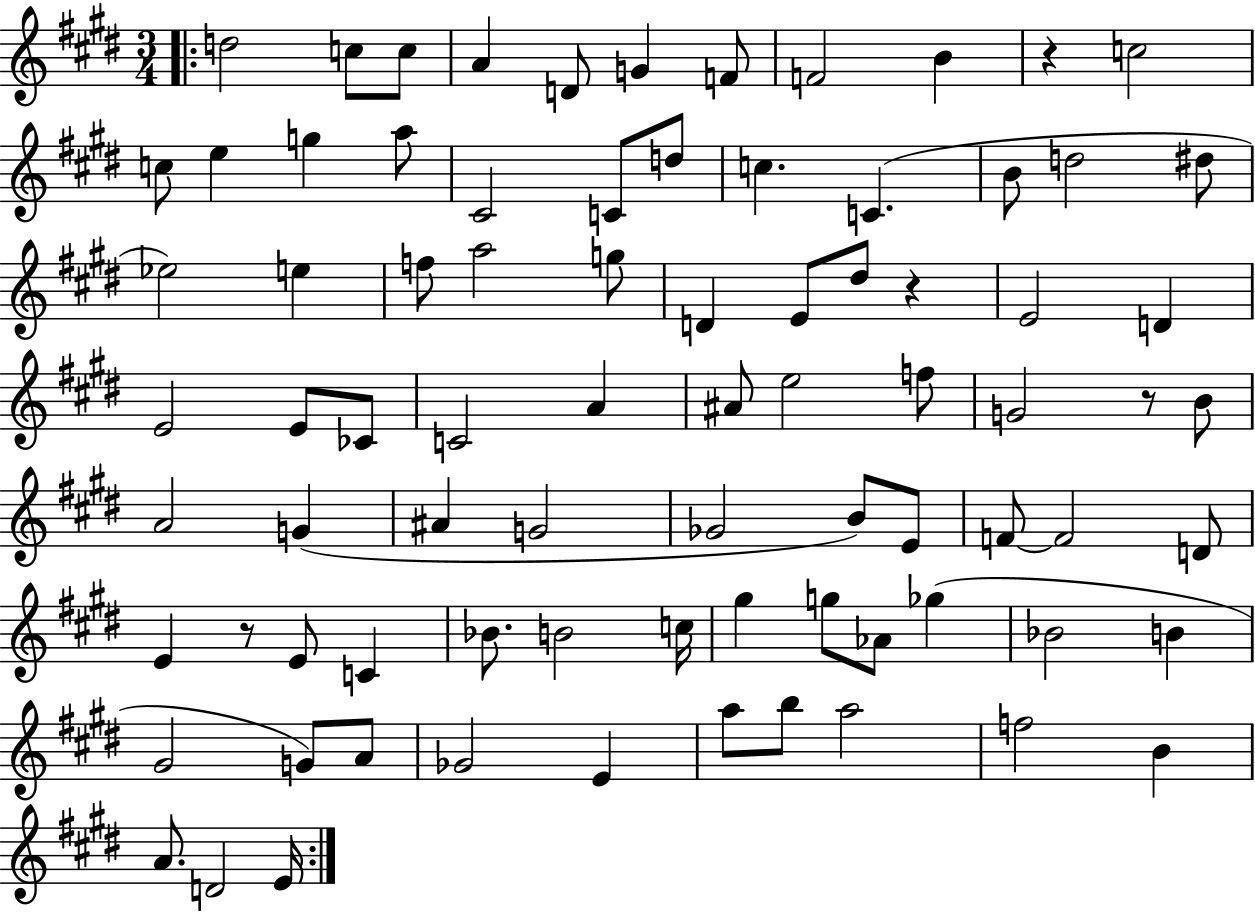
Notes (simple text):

D5/h C5/e C5/e A4/q D4/e G4/q F4/e F4/h B4/q R/q C5/h C5/e E5/q G5/q A5/e C#4/h C4/e D5/e C5/q. C4/q. B4/e D5/h D#5/e Eb5/h E5/q F5/e A5/h G5/e D4/q E4/e D#5/e R/q E4/h D4/q E4/h E4/e Cb4/e C4/h A4/q A#4/e E5/h F5/e G4/h R/e B4/e A4/h G4/q A#4/q G4/h Gb4/h B4/e E4/e F4/e F4/h D4/e E4/q R/e E4/e C4/q Bb4/e. B4/h C5/s G#5/q G5/e Ab4/e Gb5/q Bb4/h B4/q G#4/h G4/e A4/e Gb4/h E4/q A5/e B5/e A5/h F5/h B4/q A4/e. D4/h E4/s